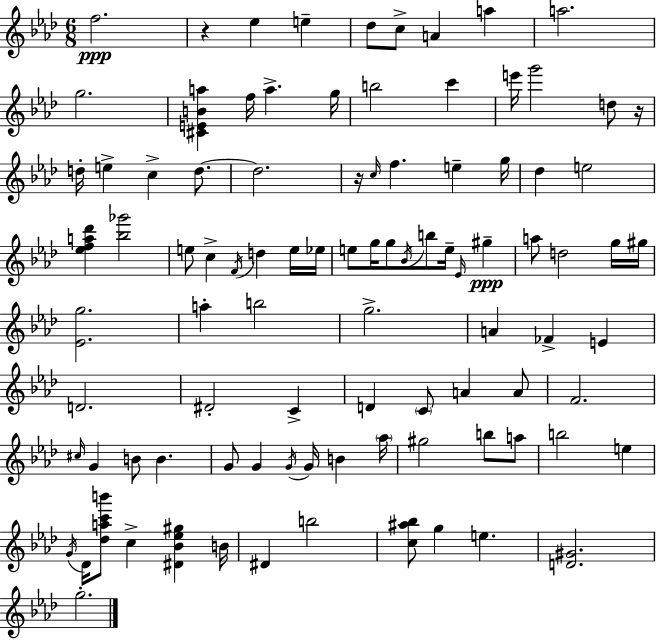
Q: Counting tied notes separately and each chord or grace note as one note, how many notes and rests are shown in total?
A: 95